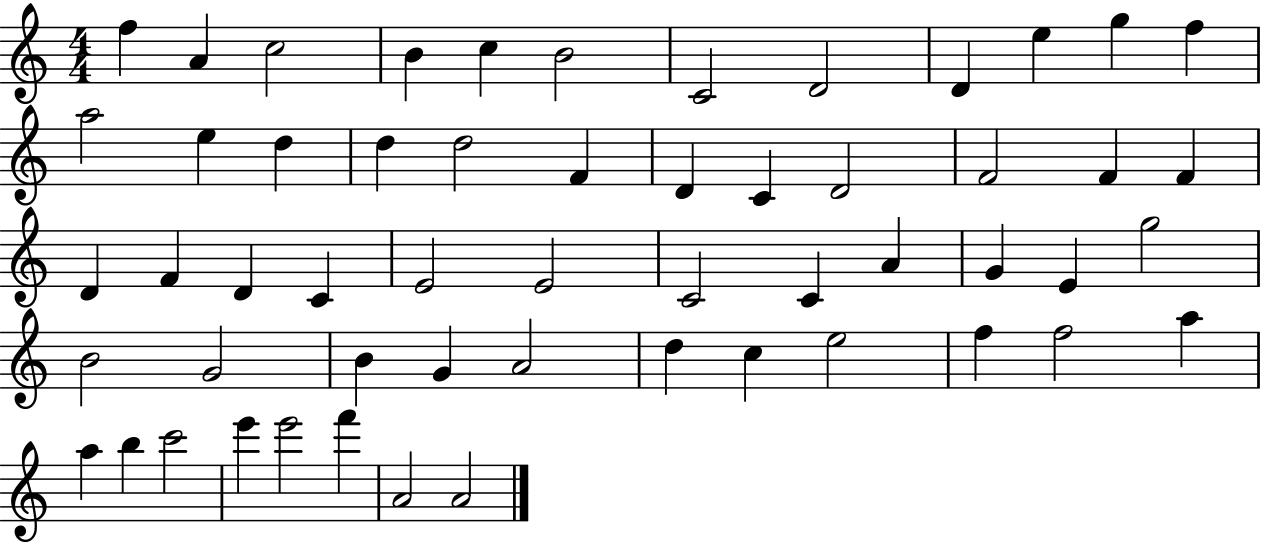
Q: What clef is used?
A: treble